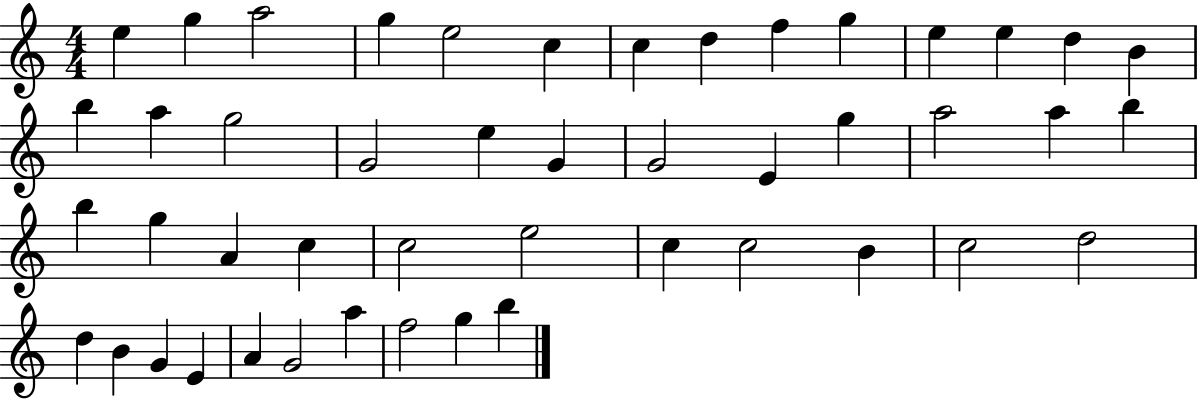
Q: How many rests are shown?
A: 0